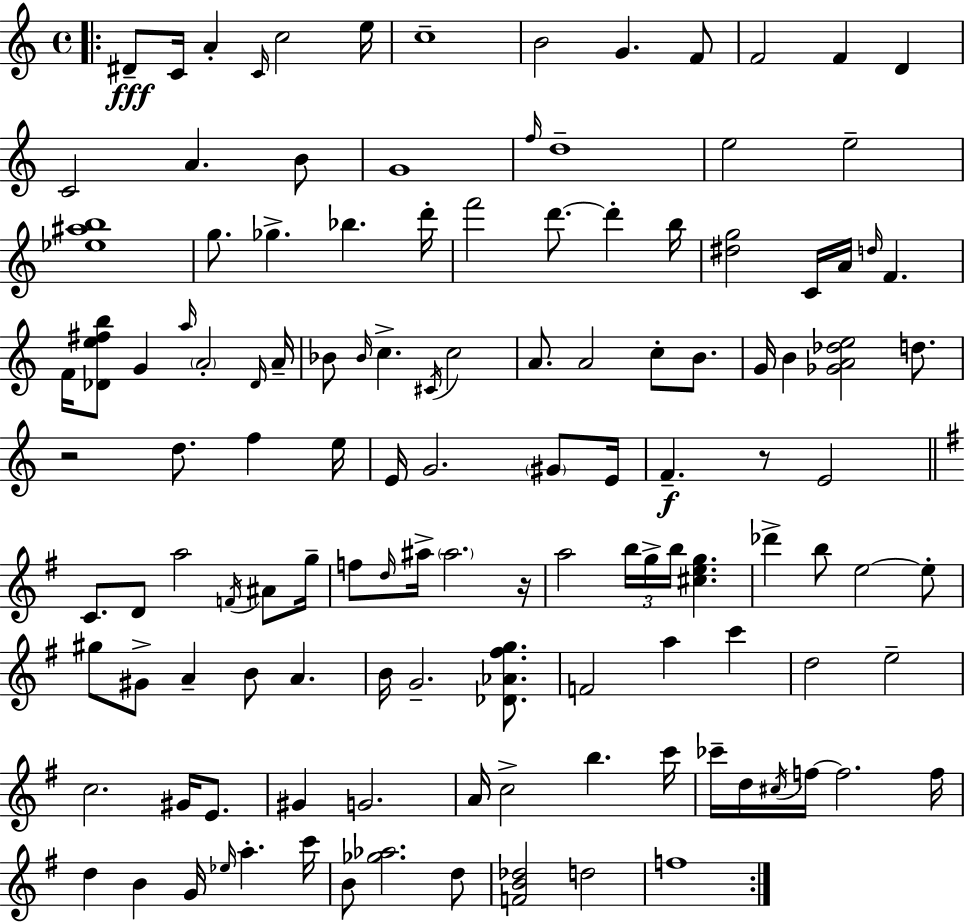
D#4/e C4/s A4/q {C4/s} C5/h E5/s C5/w B4/h G4/q. F4/e F4/h F4/q D4/q C4/h A4/q. B4/e G4/w {F5/s} D5/w E5/h E5/h [Eb5,A#5,B5]/w G5/e. Gb5/q. Bb5/q. D6/s F6/h D6/e. D6/q B5/s [D#5,G5]/h C4/s A4/s {D5/s} F4/q. F4/s [Db4,E5,F#5,B5]/e G4/q {A5/s} A4/h {Db4/s} A4/s Bb4/e {Bb4/s} C5/q. {C#4/s} C5/h A4/e. A4/h C5/e B4/e. G4/s B4/q [Gb4,A4,Db5,E5]/h D5/e. R/h D5/e. F5/q E5/s E4/s G4/h. G#4/e E4/s F4/q. R/e E4/h C4/e. D4/e A5/h {F4/s} A#4/e G5/s F5/e {D5/s} A#5/s A#5/h. R/s A5/h 3(B5/s G5/s B5/s) [C#5,E5,G5]/q. Db6/q B5/e E5/h E5/e G#5/e G#4/e A4/q B4/e A4/q. B4/s G4/h. [Db4,Ab4,F#5,G5]/e. F4/h A5/q C6/q D5/h E5/h C5/h. G#4/s E4/e. G#4/q G4/h. A4/s C5/h B5/q. C6/s Cb6/s D5/s {C#5/s} F5/s F5/h. F5/s D5/q B4/q G4/s {Eb5/s} A5/q. C6/s B4/e [Gb5,Ab5]/h. D5/e [F4,B4,Db5]/h D5/h F5/w